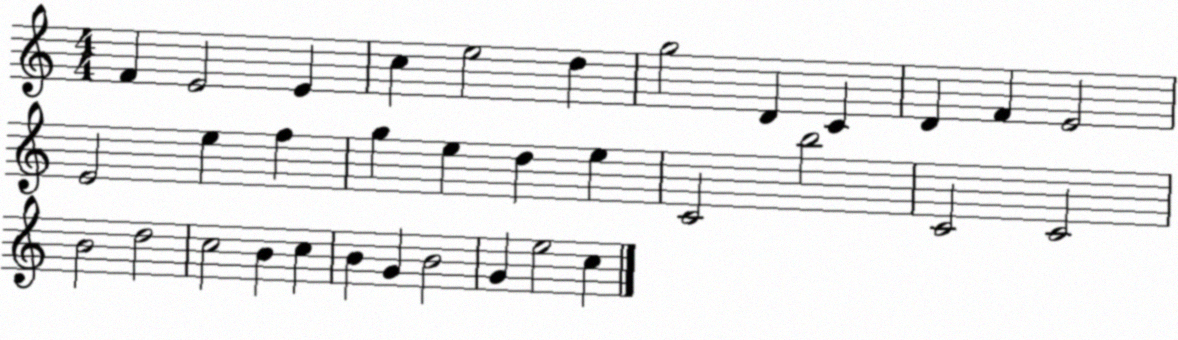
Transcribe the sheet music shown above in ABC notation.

X:1
T:
M:4/4
L:1/8
K:C
F2 E4 E2 | c2 e4 d2 | g4 D2 C2 | D2 F2 E4 |
E4 e2 f2 | g2 e2 d2 e2 | C4 b4 | C4 C4 |
B4 d4 | c4 B2 c2 | B2 G2 B4 | G2 e4 c2 |]